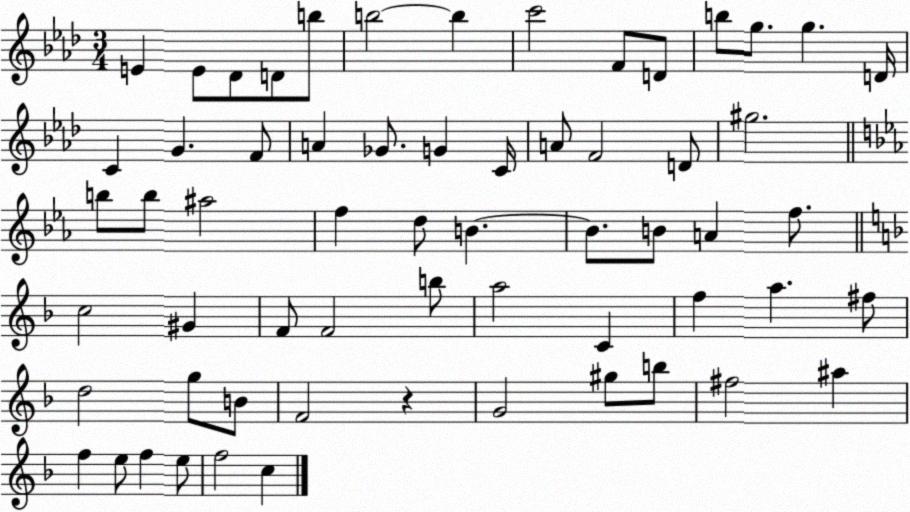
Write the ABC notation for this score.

X:1
T:
M:3/4
L:1/8
K:Ab
=E2 =E D =D =b | =b4- =b2 | c'4 F =D | =b g3/2 g3 =D/2 |
C2 G3 F | =A2 _G3/2 =G2 C/2 | =A F4 =D | ^g6 ||
K:Eb
=b =b ^a4 | f2 d =B3- | =B3/2 =B =A2 f3/2 ||
K:F
c4 ^G2 | F F4 =b | a4 C2 | f2 a3 ^f |
d4 g =B | F4 z2 | G4 ^g =b | ^f4 ^a2 |
f2 e f2 e | f4 c2 |]